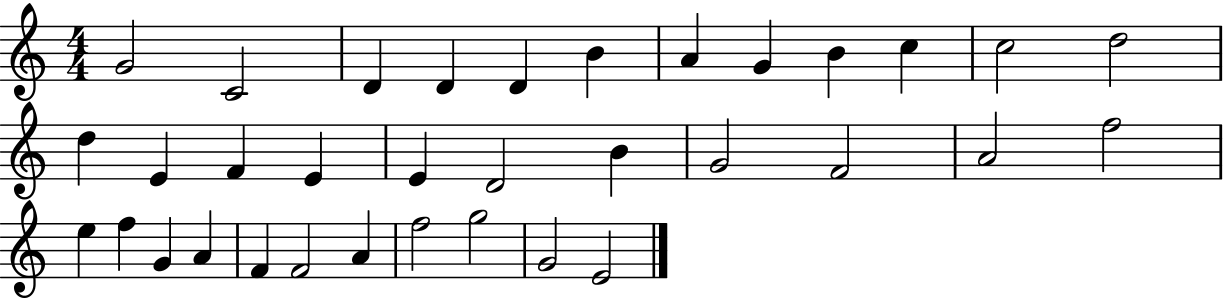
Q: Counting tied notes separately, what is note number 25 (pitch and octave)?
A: F5